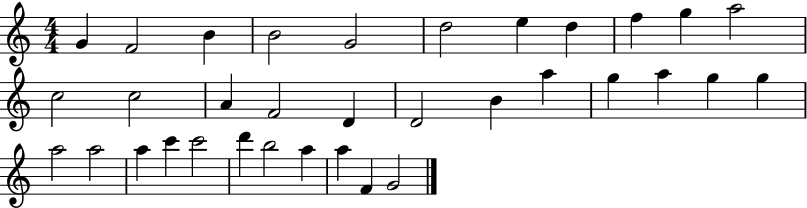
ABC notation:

X:1
T:
M:4/4
L:1/8
K:C
G2 F4 B2 | B4 G4 | d4 e2 d2 | f2 g2 a4 |
c4 c4 | A2 F4 D2 | D4 B2 a2 | g2 a2 g2 g2 |
a4 a4 | a2 c'2 c'4 | d'2 b4 a2 | a2 F2 G4 |]